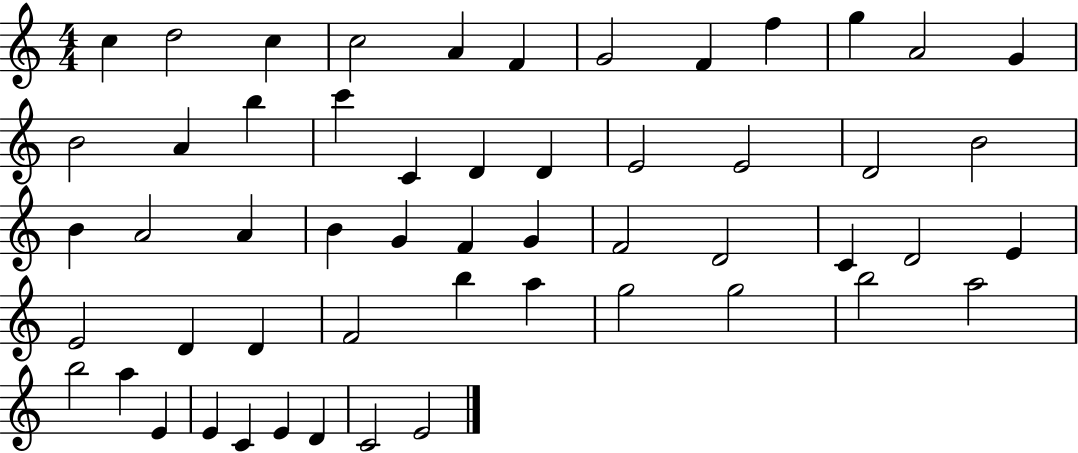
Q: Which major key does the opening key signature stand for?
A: C major